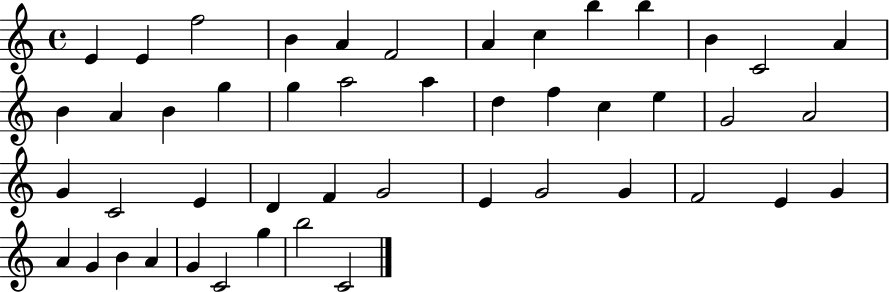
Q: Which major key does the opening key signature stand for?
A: C major